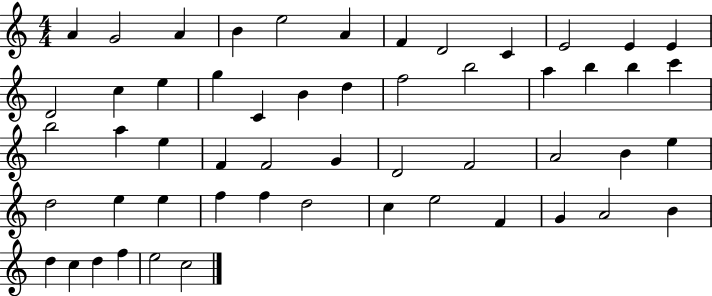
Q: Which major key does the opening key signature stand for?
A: C major